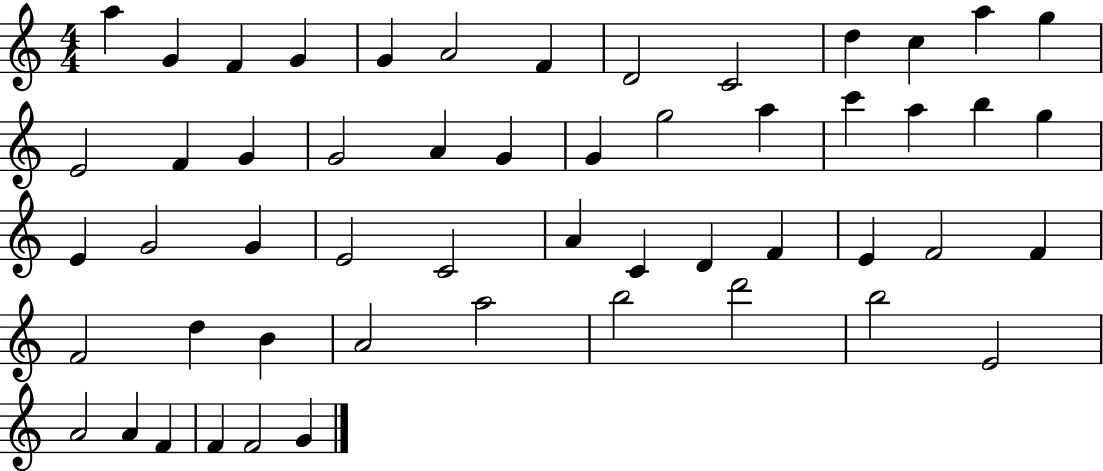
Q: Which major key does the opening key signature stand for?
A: C major